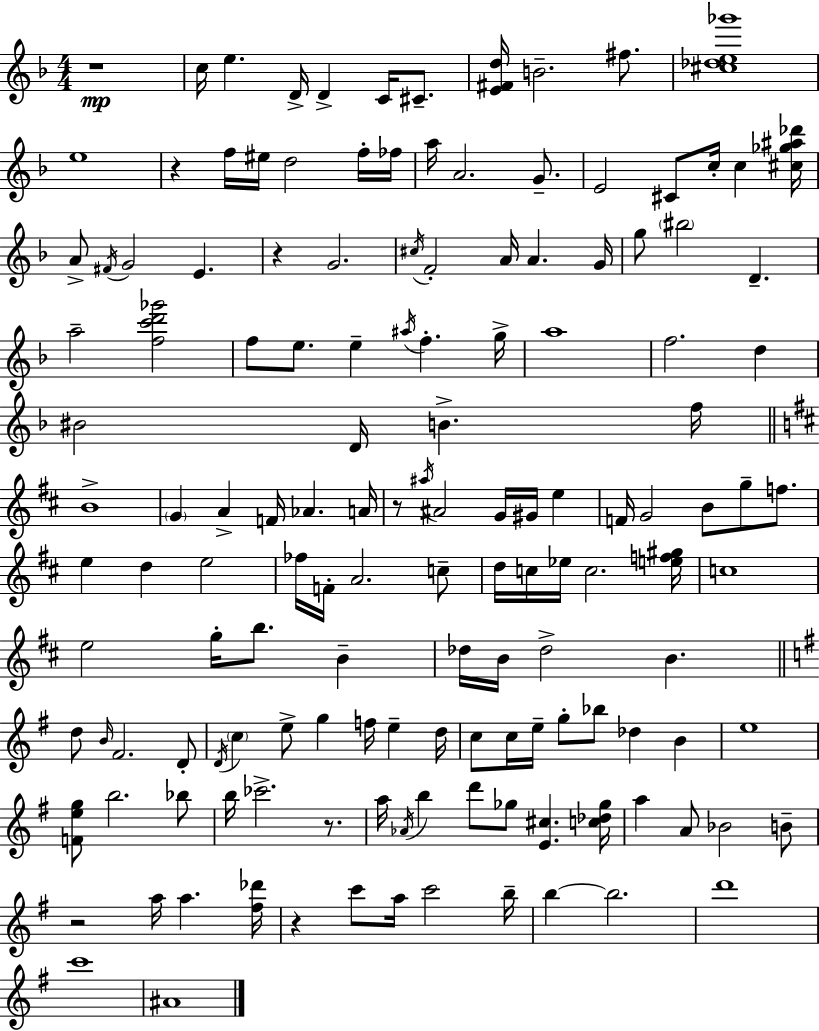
X:1
T:
M:4/4
L:1/8
K:Dm
!mp!z8 | c/2 e3 !accent!D/2 !accent!D2 C/2 !tenuto!^C3/2 | [E^Fd]/2 !tenuto!=B6 ^f3/2 | [^c_de_g']8 |
e8 | z2 f/2 ^e/2 d4 .f/2 _f/2 | a/2 A6 !tenuto!G3/2 | E4 ^C .=c/2 =c2 [^c_g^a_d']/2 |
!accent!A {/^F/2} G4 E3 | z2 G6 | {/^c/2} .F4 A/2 A3 G/2 | g ^b4 !tenuto!D3 |
!tenuto!a4 [fc'd'_g']4 | f e3/2 !tenuto!e2 {/^a/2} .f3 !accent!g/2 | a8 | f6 d2 |
^B4 D/2 !accent!=B3 f/2 ||
K:D
!accent!B8 | G2 !accent!A2 =F/2 _A3 =A/2 | z {/^a/2} ^A4 G/2 ^G/2 e2 | =F/2 G4 B !tenuto!g =f3/2 |
e2 d2 e4 | _f/2 .=F/2 A6 !tenuto!=c | d/2 =c/2 _e/2 =c6 [=e=f^g]/2 | =c8 |
e4 .g/2 b3/2 !tenuto!B2 | _d/2 B/2 !accent!_d4 B3 ||
K:Em
d {B/2} F6 .D | {/D/2} c2 !accent!e g2 =f/2 !tenuto!e2 d/2 | c c/2 !tenuto!e/2 .g _b _d2 =B2 | e8 |
[=Feg] b6 _b | b/2 !accent!_c'6 z3/2 | a/2 {/_A/2} b2 d' _g [E^c]3 [=c_d_g]/2 | a2 A _B4 !tenuto!=B |
z4 a/2 a3 [f_d']/2 | z2 c' a/2 c'4 !tenuto!b/2 | b2- b6 | d'8 |
c'8 | ^A8 |]